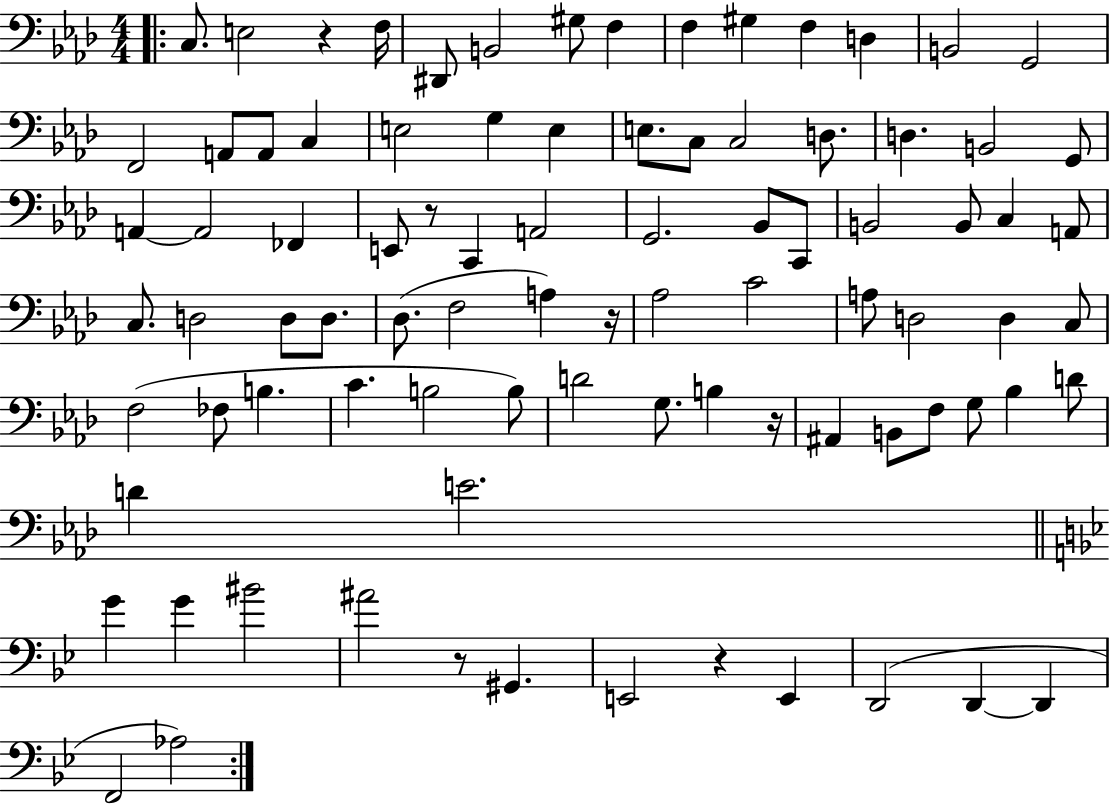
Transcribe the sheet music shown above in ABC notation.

X:1
T:
M:4/4
L:1/8
K:Ab clef=bass
|: C,3/2 =E,4 z2 F,/2 | ^D,, =B,,4 ^G, F,2 | F,2 ^G,2 F,2 =D,2 | =B,,4 G,,4 |
F,,4 =A,, =A,, C,2 | =E,4 G,2 =E,2 | =E,3/2 C, C,4 =D,3/2 | =D,3 =B,,4 G,, |
=A,,2- =A,,4 _F,,2 | =E,, z C,,2 =A,,4 | G,,6 B,, C,, | =B,,4 =B,, C,2 =A,, |
C,3/2 =D,4 =D, =D,3/2 | (D,3/2 F,4 =A,2) z/2 | A,4 C4 | =A, =D,4 =D,2 C, |
(F,4 _F, =B,3 | C3 =B,4 =B,) | =D4 G,3/2 =B,2 z/2 | ^A,,2 =B,, F, G, _B,2 =D |
=D2 =E6 ||
K:Bb clef=bass
G2 G2 ^B4 | ^A4 z ^G,,3 | =E,,4 z2 =E,,2 | (D,,4 D,,2- D,,2 |
F,,4 _A,4) :|